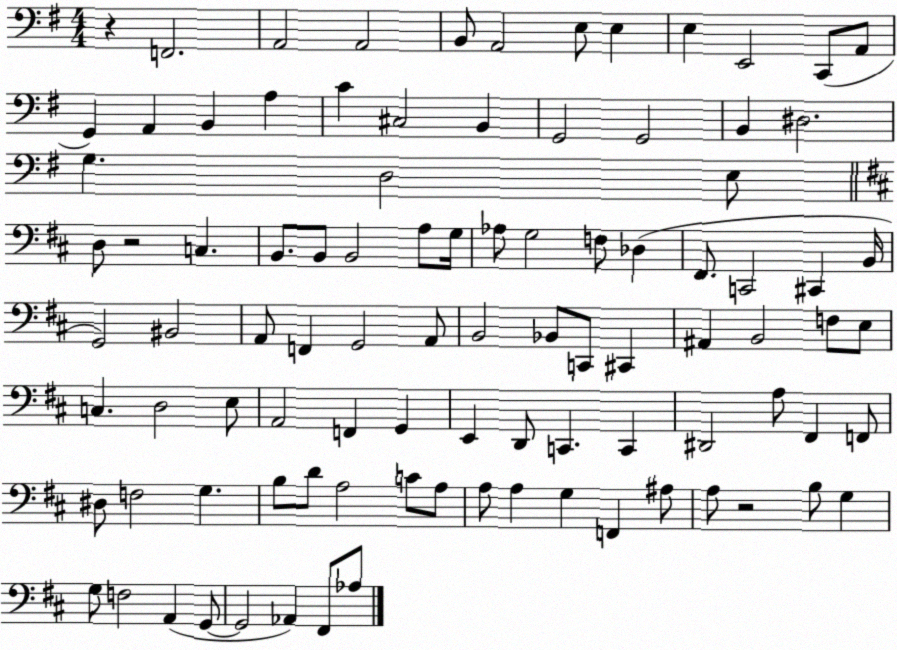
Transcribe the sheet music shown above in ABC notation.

X:1
T:
M:4/4
L:1/8
K:G clef=bass
z2 =F,,6 | A,,4 A,,4 | B,, A,,4 E, E,2 | E,2 E,,4 (C,, A,, |
G,,2) A,,2 B,,2 A,2 | C2 ^C,4 B,,2 | G,,4 G,,4 | B,,2 ^D,6 |
G,3 D,4 E, ||
K:Bm clef=bass
D, z4 =C,3 | B,,3/2 B,, B,,4 A, G,/2 | _A, G,4 =F, (_D,2 | F,,3/2 =C,,4 ^C,,2 B,,/2 |
G,,4) ^B,,4 | A,, =F,,2 G,,4 A,, | B,,4 _B,, =C,, ^C,,2 | ^A,,2 B,,4 =F, E, |
=C,3 D,4 E, | A,,4 =F,,2 G,,2 | E,,2 D,, =C,,3 =C,,2 | ^D,,4 A, F,,2 =F,, |
^D, =F,4 G,3 | B, D A,4 =C A, | A, A,2 G,2 =F,,2 ^A, | A, z4 B, G,2 |
G, =F,4 (A,,2 G,,- | G,,4 _A,,2) F,, _A, |]